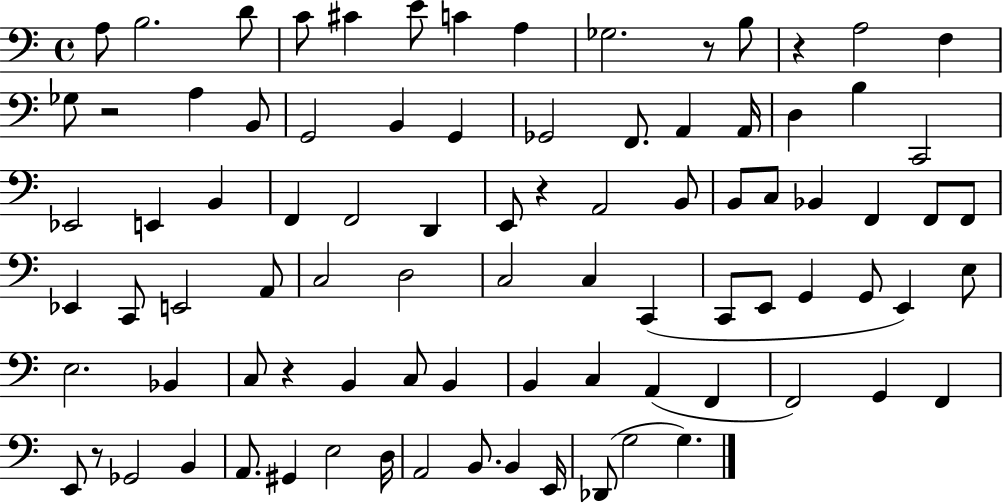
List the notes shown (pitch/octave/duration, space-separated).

A3/e B3/h. D4/e C4/e C#4/q E4/e C4/q A3/q Gb3/h. R/e B3/e R/q A3/h F3/q Gb3/e R/h A3/q B2/e G2/h B2/q G2/q Gb2/h F2/e. A2/q A2/s D3/q B3/q C2/h Eb2/h E2/q B2/q F2/q F2/h D2/q E2/e R/q A2/h B2/e B2/e C3/e Bb2/q F2/q F2/e F2/e Eb2/q C2/e E2/h A2/e C3/h D3/h C3/h C3/q C2/q C2/e E2/e G2/q G2/e E2/q E3/e E3/h. Bb2/q C3/e R/q B2/q C3/e B2/q B2/q C3/q A2/q F2/q F2/h G2/q F2/q E2/e R/e Gb2/h B2/q A2/e. G#2/q E3/h D3/s A2/h B2/e. B2/q E2/s Db2/e G3/h G3/q.